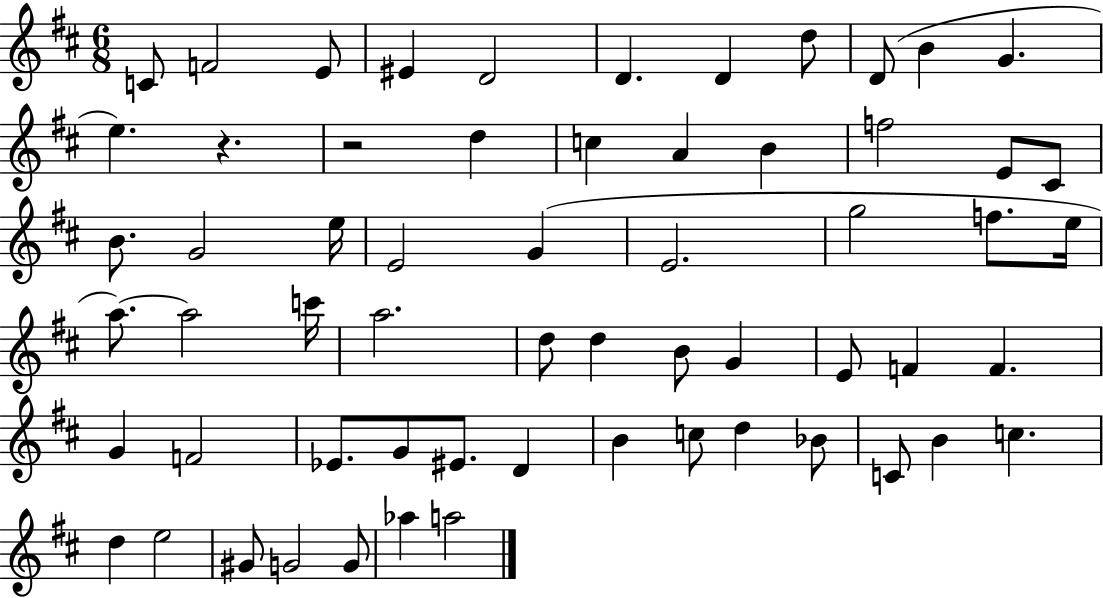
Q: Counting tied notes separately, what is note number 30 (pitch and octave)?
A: A5